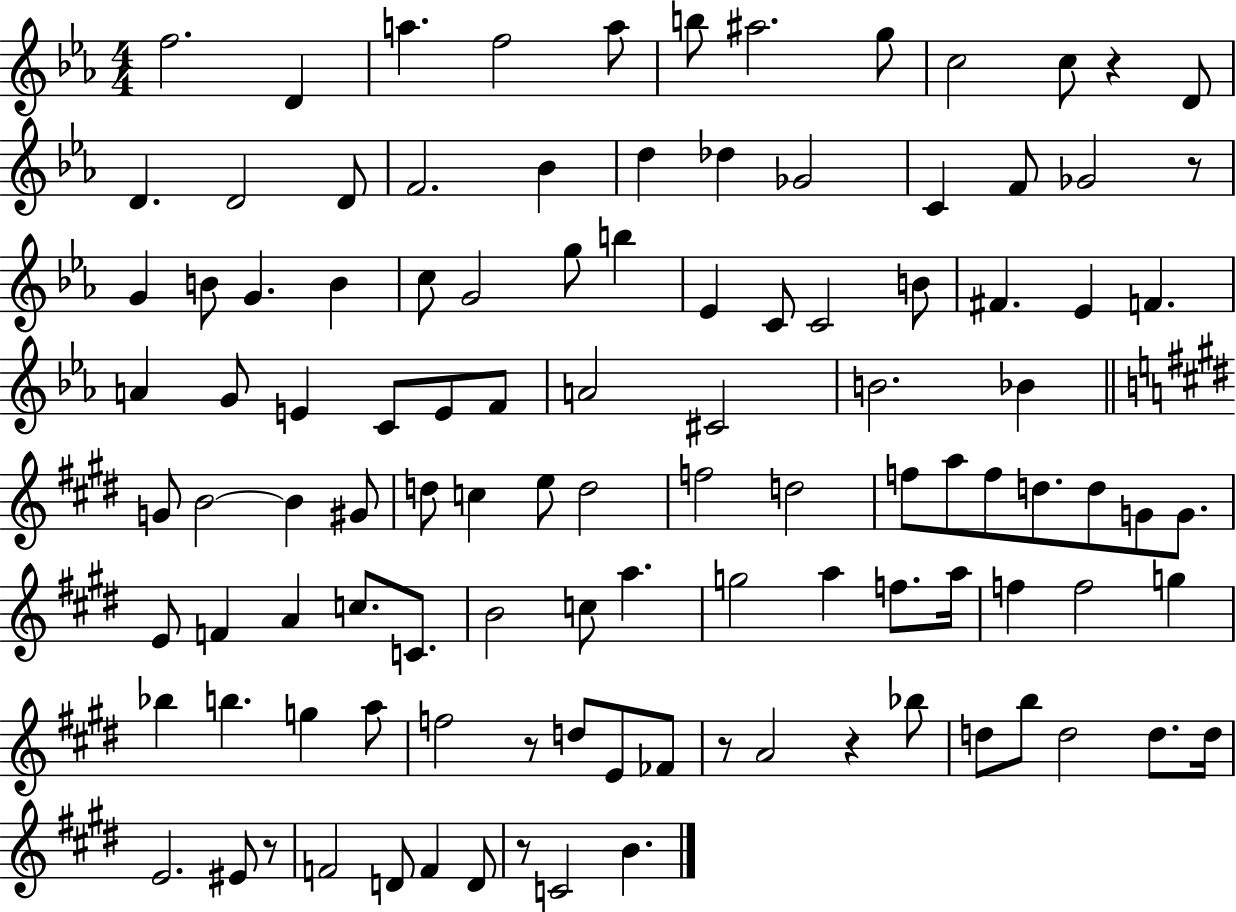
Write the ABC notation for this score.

X:1
T:
M:4/4
L:1/8
K:Eb
f6 D2 | =a3 f4 =a | =b ^a6 g | c4 c z2 D |
D3 D4 D | F6 B2 | d2 _d2 _G4 | C2 F _G4 z |
G2 =B G3 =B2 | c G4 g =b2 | E2 C C4 =B | ^F3 E2 =F3 |
=A2 G =E2 C =E F | =A4 ^C4 | =B6 _B2 ||
K:E
=G B4- B2 ^G | =d =c2 e =d4 | =f4 =d4 | =f a =f =d3/2 =d =G =G3/2 |
E =F2 A2 =c3/2 =C3/2 | B4 =c a3 | =g4 a2 =f3/2 a/2 | =f2 =f4 =g2 |
_b2 =b3 =g2 a | =f4 z =d E _F | z A4 z2 _b | =d b =d4 =d3/2 =d/2 |
E6 ^E z | =F4 =D =F2 =D | z =C4 B3 |]